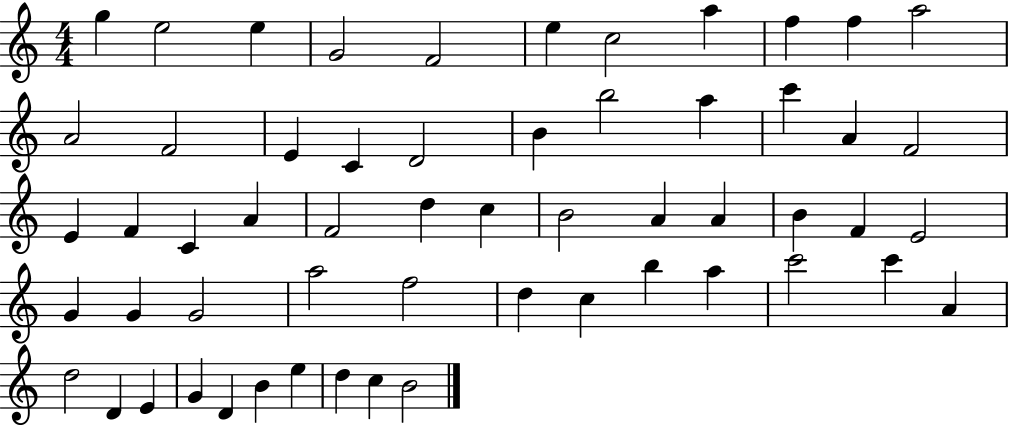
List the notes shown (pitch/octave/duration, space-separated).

G5/q E5/h E5/q G4/h F4/h E5/q C5/h A5/q F5/q F5/q A5/h A4/h F4/h E4/q C4/q D4/h B4/q B5/h A5/q C6/q A4/q F4/h E4/q F4/q C4/q A4/q F4/h D5/q C5/q B4/h A4/q A4/q B4/q F4/q E4/h G4/q G4/q G4/h A5/h F5/h D5/q C5/q B5/q A5/q C6/h C6/q A4/q D5/h D4/q E4/q G4/q D4/q B4/q E5/q D5/q C5/q B4/h